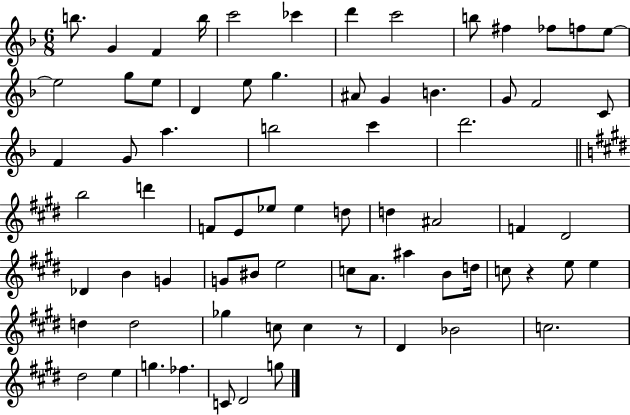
{
  \clef treble
  \numericTimeSignature
  \time 6/8
  \key f \major
  b''8. g'4 f'4 b''16 | c'''2 ces'''4 | d'''4 c'''2 | b''8 fis''4 fes''8 f''8 e''8~ | \break e''2 g''8 e''8 | d'4 e''8 g''4. | ais'8 g'4 b'4. | g'8 f'2 c'8 | \break f'4 g'8 a''4. | b''2 c'''4 | d'''2. | \bar "||" \break \key e \major b''2 d'''4 | f'8 e'8 ees''8 ees''4 d''8 | d''4 ais'2 | f'4 dis'2 | \break des'4 b'4 g'4 | g'8 bis'8 e''2 | c''8 a'8. ais''4 b'8 d''16 | c''8 r4 e''8 e''4 | \break d''4 d''2 | ges''4 c''8 c''4 r8 | dis'4 bes'2 | c''2. | \break dis''2 e''4 | g''4. fes''4. | c'8 dis'2 g''8 | \bar "|."
}